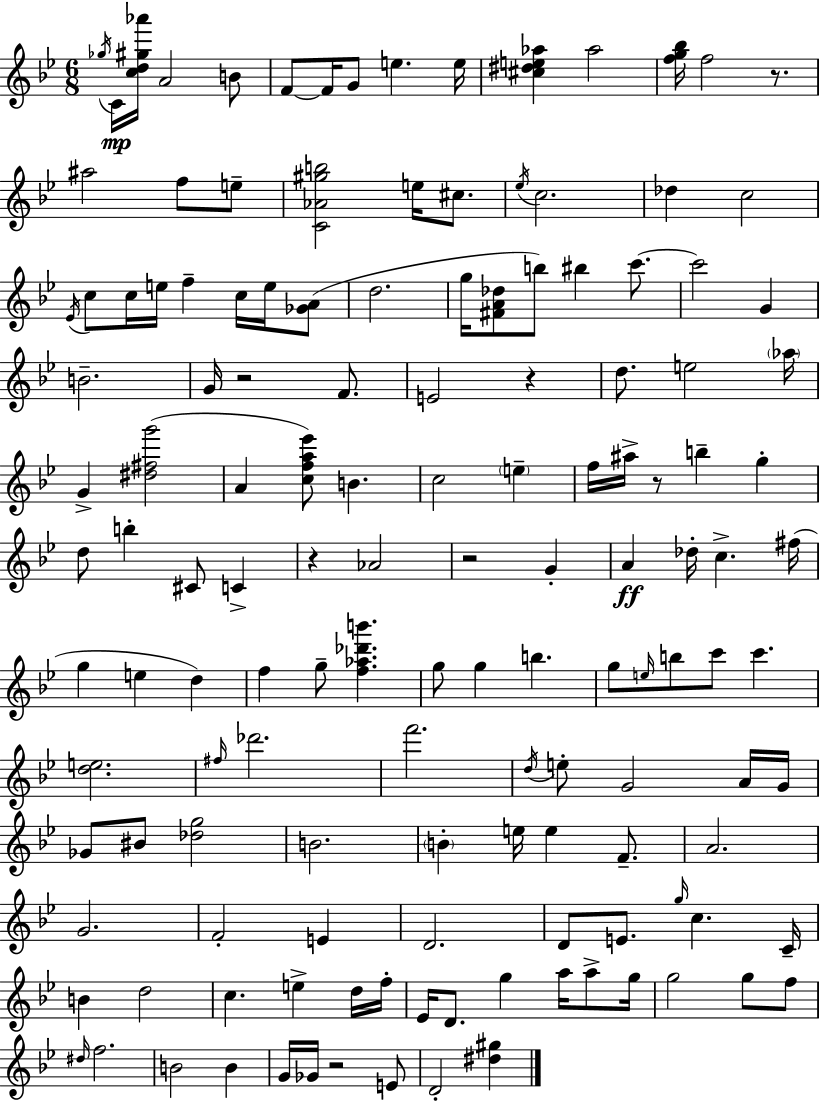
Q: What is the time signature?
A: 6/8